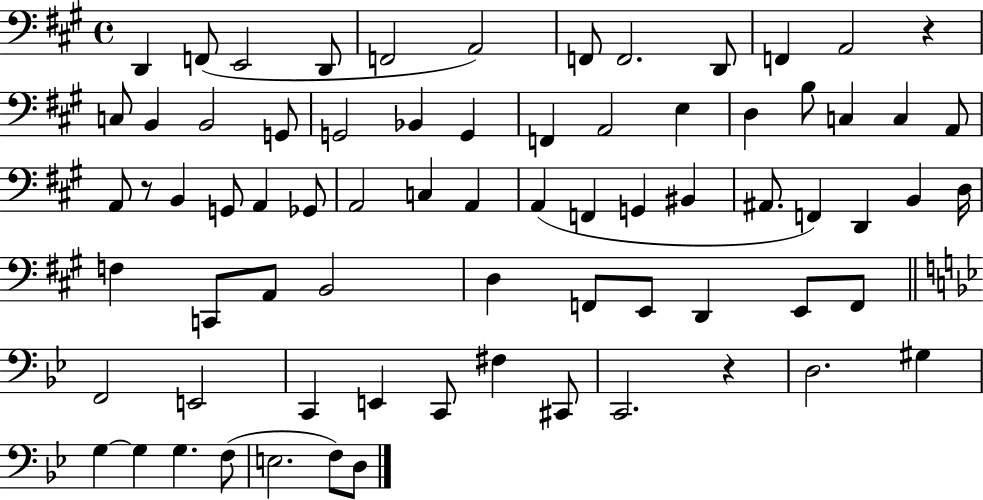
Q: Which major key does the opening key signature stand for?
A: A major